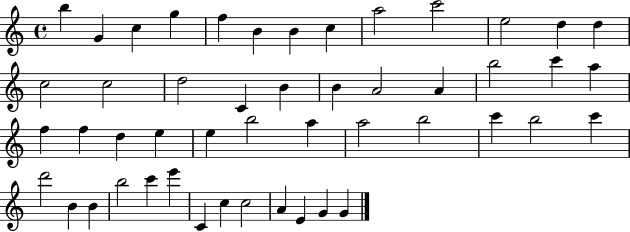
B5/q G4/q C5/q G5/q F5/q B4/q B4/q C5/q A5/h C6/h E5/h D5/q D5/q C5/h C5/h D5/h C4/q B4/q B4/q A4/h A4/q B5/h C6/q A5/q F5/q F5/q D5/q E5/q E5/q B5/h A5/q A5/h B5/h C6/q B5/h C6/q D6/h B4/q B4/q B5/h C6/q E6/q C4/q C5/q C5/h A4/q E4/q G4/q G4/q